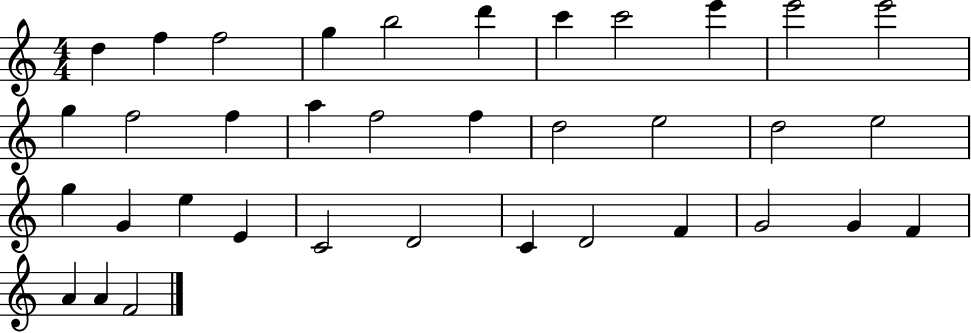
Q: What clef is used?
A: treble